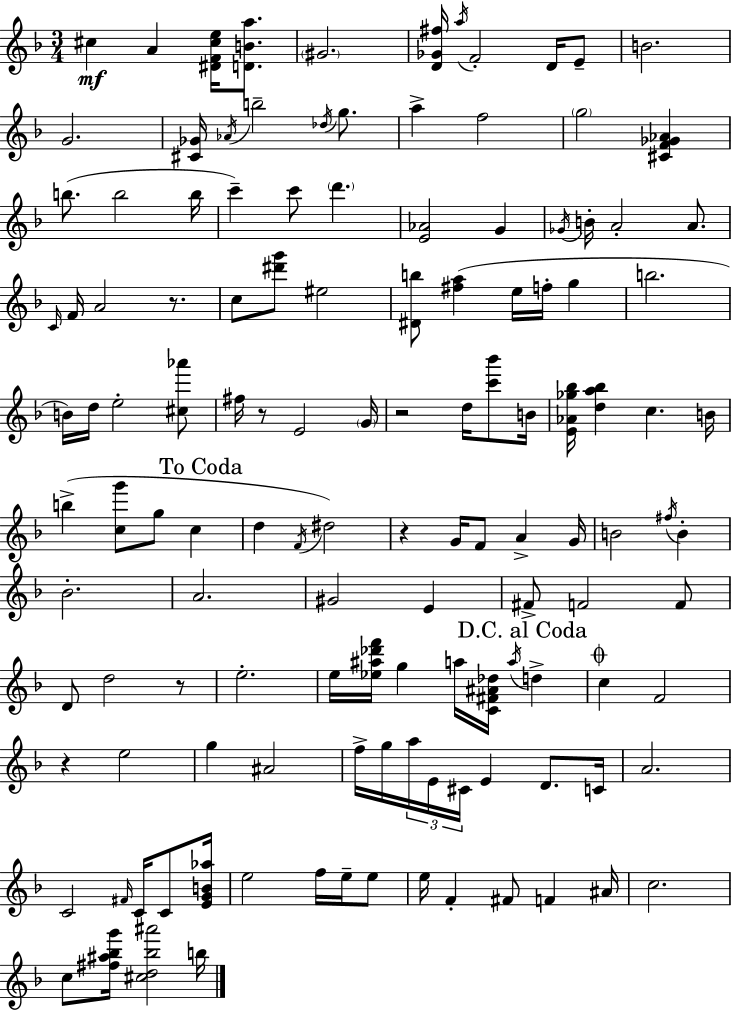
{
  \clef treble
  \numericTimeSignature
  \time 3/4
  \key f \major
  cis''4\mf a'4 <dis' f' cis'' e''>16 <d' b' a''>8. | \parenthesize gis'2. | <d' ges' fis''>16 \acciaccatura { a''16 } f'2-. d'16 e'8-- | b'2. | \break g'2. | <cis' ges'>16 \acciaccatura { aes'16 } b''2-- \acciaccatura { des''16 } g''8. | a''4-> f''2 | \parenthesize g''2 <cis' f' ges' aes'>4 | \break b''8.( b''2 b''16 | c'''4--) c'''8 \parenthesize d'''4. | <e' aes'>2 g'4 | \acciaccatura { ges'16 } b'16-. a'2-. a'8. | \break \grace { c'16 } f'16 a'2 r8. | c''8 <dis''' g'''>8 eis''2 | <dis' b''>8 <fis'' a''>4( e''16 f''16-. g''4 | b''2. | \break b'16) d''16 e''2-. <cis'' aes'''>8 | fis''16 r8 e'2 \parenthesize g'16 | r2 d''16 <c''' bes'''>8 b'16 | <e' aes' ges'' bes''>16 <d'' a'' bes''>4 c''4. b'16 | \break b''4->( <c'' g'''>8 g''8 c''4 | \once \override Score.RehearsalMark.break-visibility = #begin-of-line-invisible \once \override Score.RehearsalMark.self-alignment-X = #RIGHT \mark "To Coda" d''4 \acciaccatura { f'16 }) dis''2 | r4 g'16 f'8 a'4-> g'16 | b'2 \acciaccatura { fis''16 } b'4-. | \break bes'2.-. | a'2. | gis'2 e'4 | fis'8-> f'2 f'8 | \break d'8 d''2 r8 | e''2.-. | e''16 <ees'' ais'' des''' f'''>16 g''4 a''16 <c' fis' ais' des''>16 \acciaccatura { a''16 } d''4-> | \once \override Score.RehearsalMark.break-visibility = #begin-of-line-invisible \once \override Score.RehearsalMark.self-alignment-X = #RIGHT \mark "D.C. al Coda" <>^\markup { \musicglyph "scripts.coda" } c''4 f'2 | \break r4 e''2 | g''4 ais'2 | f''16-> g''16 \tuplet 3/2 { a''16 e'16 cis'16 } e'4 d'8. c'16 | a'2. | \break c'2 \grace { fis'16 } c'16 c'8 <e' g' b' aes''>16 | e''2 f''16 e''16-- e''8 | e''16 f'4-. fis'8 f'4 ais'16 | c''2. | \break c''8 <fis'' ais'' bes'' g'''>16 <cis'' d'' bes'' ais'''>2 b''16 | \bar "|."
}